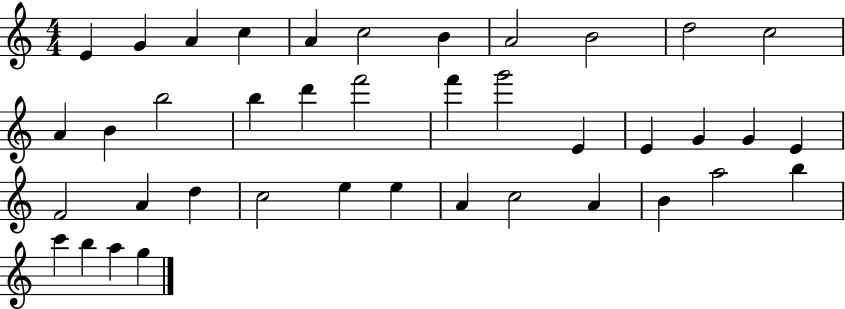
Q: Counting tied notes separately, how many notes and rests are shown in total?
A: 40